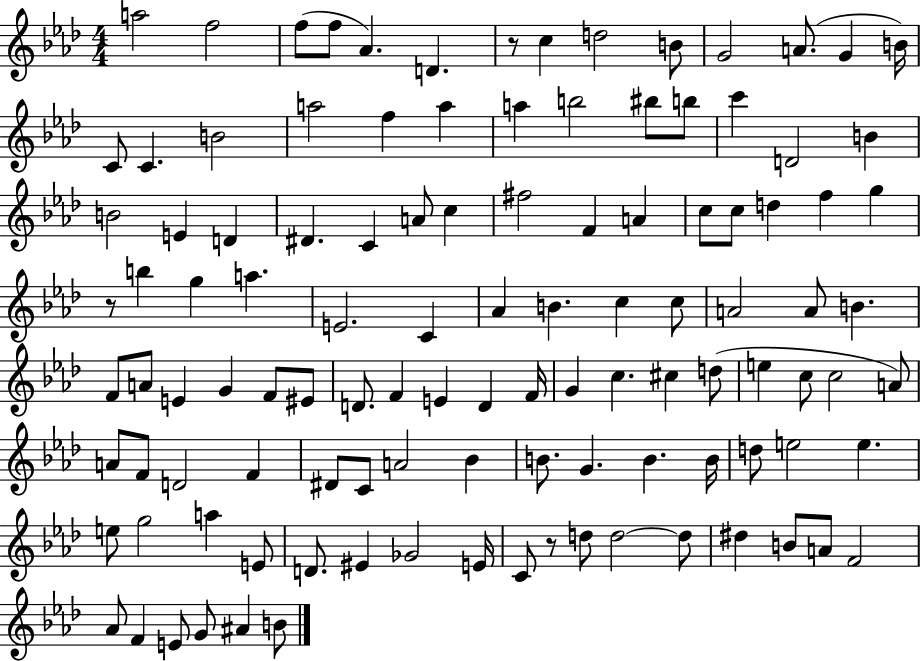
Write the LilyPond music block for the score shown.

{
  \clef treble
  \numericTimeSignature
  \time 4/4
  \key aes \major
  a''2 f''2 | f''8( f''8 aes'4.) d'4. | r8 c''4 d''2 b'8 | g'2 a'8.( g'4 b'16) | \break c'8 c'4. b'2 | a''2 f''4 a''4 | a''4 b''2 bis''8 b''8 | c'''4 d'2 b'4 | \break b'2 e'4 d'4 | dis'4. c'4 a'8 c''4 | fis''2 f'4 a'4 | c''8 c''8 d''4 f''4 g''4 | \break r8 b''4 g''4 a''4. | e'2. c'4 | aes'4 b'4. c''4 c''8 | a'2 a'8 b'4. | \break f'8 a'8 e'4 g'4 f'8 eis'8 | d'8. f'4 e'4 d'4 f'16 | g'4 c''4. cis''4 d''8( | e''4 c''8 c''2 a'8) | \break a'8 f'8 d'2 f'4 | dis'8 c'8 a'2 bes'4 | b'8. g'4. b'4. b'16 | d''8 e''2 e''4. | \break e''8 g''2 a''4 e'8 | d'8. eis'4 ges'2 e'16 | c'8 r8 d''8 d''2~ d''8 | dis''4 b'8 a'8 f'2 | \break aes'8 f'4 e'8 g'8 ais'4 b'8 | \bar "|."
}